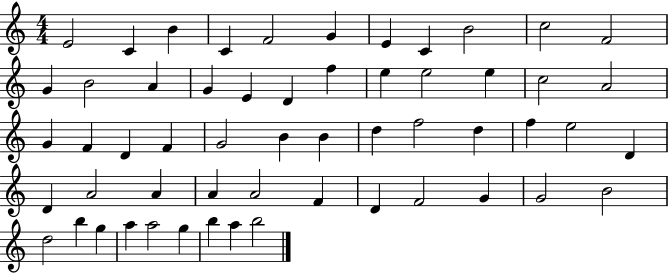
{
  \clef treble
  \numericTimeSignature
  \time 4/4
  \key c \major
  e'2 c'4 b'4 | c'4 f'2 g'4 | e'4 c'4 b'2 | c''2 f'2 | \break g'4 b'2 a'4 | g'4 e'4 d'4 f''4 | e''4 e''2 e''4 | c''2 a'2 | \break g'4 f'4 d'4 f'4 | g'2 b'4 b'4 | d''4 f''2 d''4 | f''4 e''2 d'4 | \break d'4 a'2 a'4 | a'4 a'2 f'4 | d'4 f'2 g'4 | g'2 b'2 | \break d''2 b''4 g''4 | a''4 a''2 g''4 | b''4 a''4 b''2 | \bar "|."
}